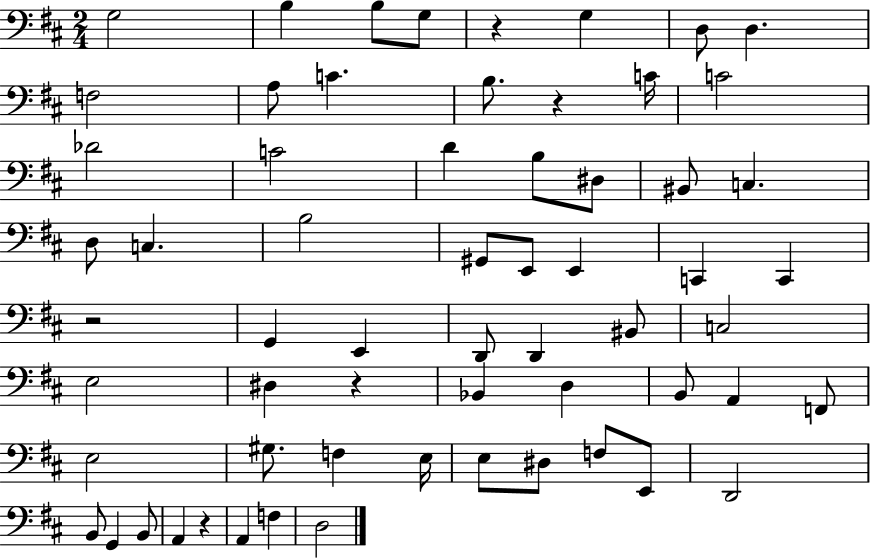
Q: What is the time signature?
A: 2/4